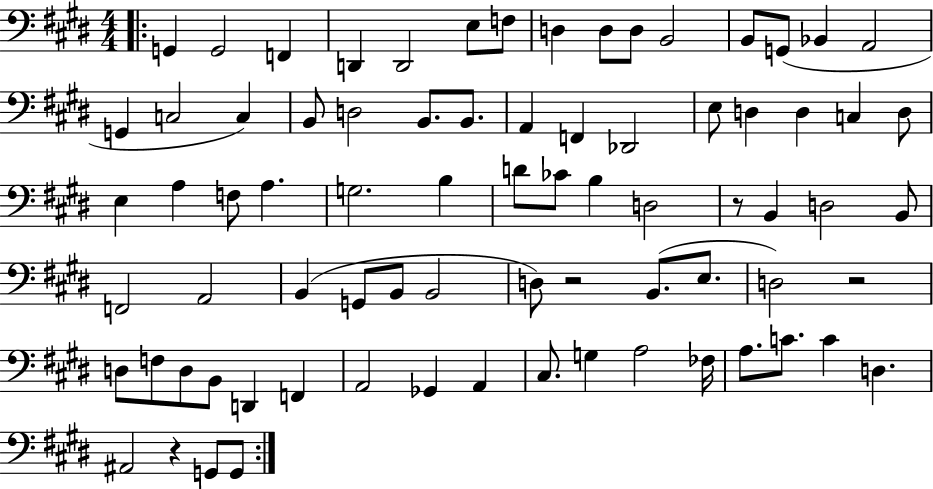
X:1
T:
M:4/4
L:1/8
K:E clef=bass
|: =G,,2 =G,,4 =F,,2 | =D,,2 =D,,4 E, =F, | =D,2 =D, =D, B,,4 | B,, (=G,, _B,,2 A,,4 |
=G,,2 =C,4 =C,2) | B,, =D,4 B,,3/2 B,,3/2 | A,,2 =F,,2 _D,,4 | E, =D,2 =D,2 =C,2 =D, |
E,2 A,2 =F, A,3 | =G,6 B,2 | =D _C B,2 =D,4 | z B,,2 =D,4 B,, |
=F,,4 A,,4 | (B,,2 =G,, B,, B,,4 | =D,) z4 (B,,3/2 E,3/2 | =D,4) z4 |
=D, =F, =D, B,, =D,,2 =F,,2 | A,,4 _G,,2 A,,2 | C,3/2 =G,2 A,4 _F,/2 | A,3/2 =C3/2 =C2 =D,3 |
^A,,4 z2 =G,, =G,, :|